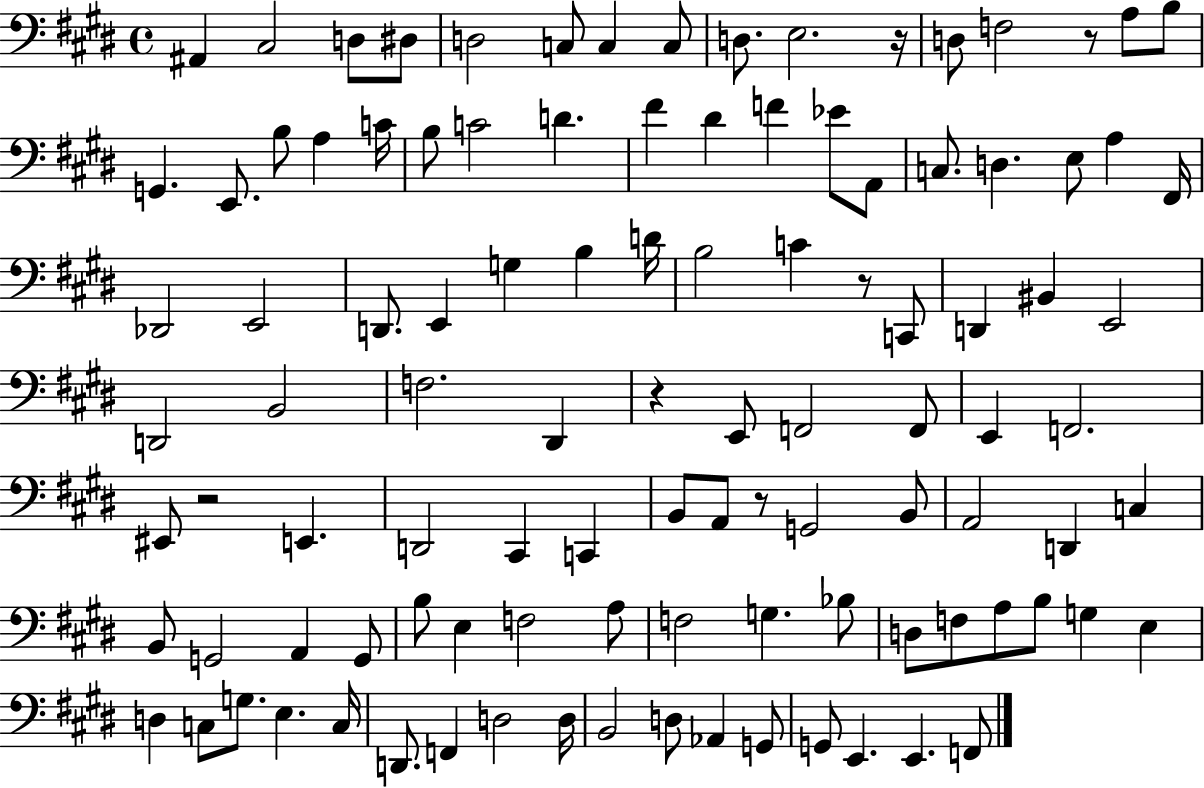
X:1
T:
M:C
L:1/8
K:E clef=bass
^A,,2 C,4 =D, ^D, | =D,4 =C, =C,2 =C, | =D,3/2 E,6 z/2 | =D, =F,4 z A, B, |
=G,,3 E,,3/2 B, A,2 =C/2 | B, =C4 =D3 | F2 D2 =F2 _E A,, | =C,3/2 =D,3 E, A,2 F,,/2 |
_D,,4 E,,4 | =D,,3/2 E,,2 =G,2 B,2 =D/2 | B,4 =C2 z =C,, | =D,,2 ^B,,2 E,,4 |
=D,,4 B,,4 | =F,6 D,,2 | z2 E,, =F,,4 =F,, | E,,2 =F,,6 |
^E,, z4 =E,,3 | =D,,4 C,,2 =C,,2 | B,, A,, z =G,,4 B,, | A,,4 =D,,2 =C,2 |
B,, =G,,4 A,,2 =G,, | B, E,2 =F,4 A, | =F,4 =G,3 _B, | =D, =F, A, B, =G,2 E,2 |
=D,2 =C, =G,3/2 E,3 =C,/2 | =D,,3/2 =F,,2 =D,4 =D,/2 | B,,4 =D, _A,,2 =G,, | =G,, E,,3 E,,3 =F,, |]